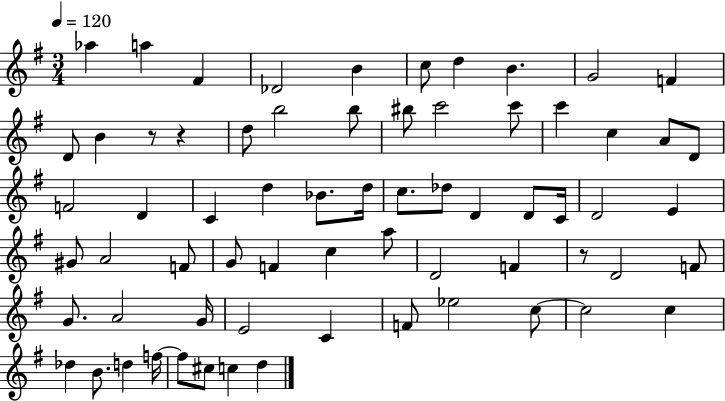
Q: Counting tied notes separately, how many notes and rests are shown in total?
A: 67